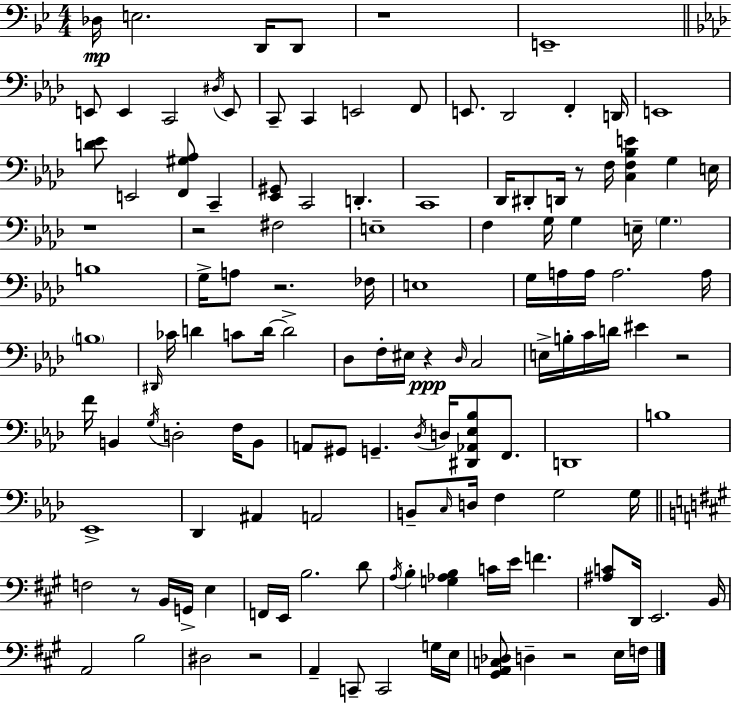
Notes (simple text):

Db3/s E3/h. D2/s D2/e R/w E2/w E2/e E2/q C2/h {D#3/s} E2/e C2/e C2/q E2/h F2/e E2/e. Db2/h F2/q D2/s E2/w [D4,Eb4]/e E2/h [F2,G#3,Ab3]/e C2/q [Eb2,G#2]/e C2/h D2/q. C2/w Db2/s D#2/e D2/s R/e F3/s [C3,F3,Bb3,E4]/q G3/q E3/s R/w R/h F#3/h E3/w F3/q G3/s G3/q E3/s G3/q. B3/w G3/s A3/e R/h. Fb3/s E3/w G3/s A3/s A3/s A3/h. A3/s B3/w {D#2/s} Cb4/s D4/q C4/e D4/s D4/h Db3/e F3/s E#3/s R/q {Db3/s} C3/h E3/s B3/s C4/s D4/s E#4/q R/h F4/s B2/q {G3/s} D3/h F3/s B2/e A2/e G#2/e G2/q. {Db3/s} D3/s [D#2,Ab2,Eb3,Bb3]/e F2/e. D2/w B3/w Eb2/w Db2/q A#2/q A2/h B2/e {C3/s} D3/s F3/q G3/h G3/s F3/h R/e B2/s G2/s E3/q F2/s E2/s B3/h. D4/e {A3/s} B3/q [G3,Ab3,B3]/q C4/s E4/s F4/q. [A#3,C4]/e D2/s E2/h. B2/s A2/h B3/h D#3/h R/h A2/q C2/e C2/h G3/s E3/s [G#2,A2,C3,Db3]/e D3/q R/h E3/s F3/s